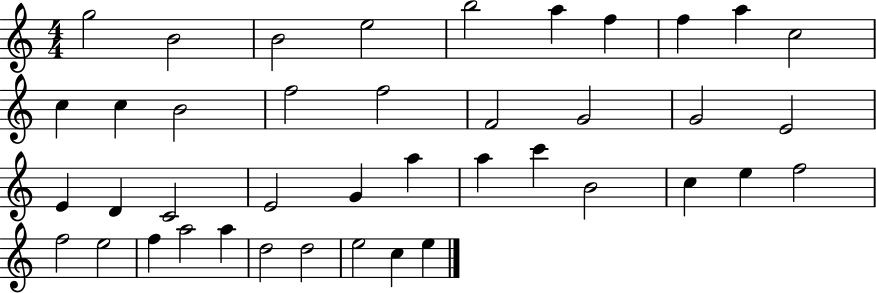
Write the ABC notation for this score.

X:1
T:
M:4/4
L:1/8
K:C
g4 B4 | B4 e4 | b4 a2 f2 | f2 a2 c4 |
c2 c2 B4 | f4 f4 | F4 G4 | G4 E4 |
E2 D2 C4 | E4 G2 a2 | a2 c'2 B4 | c2 e2 f4 |
f4 e4 | f2 a4 a2 | d4 d4 | e4 c2 e2 |]